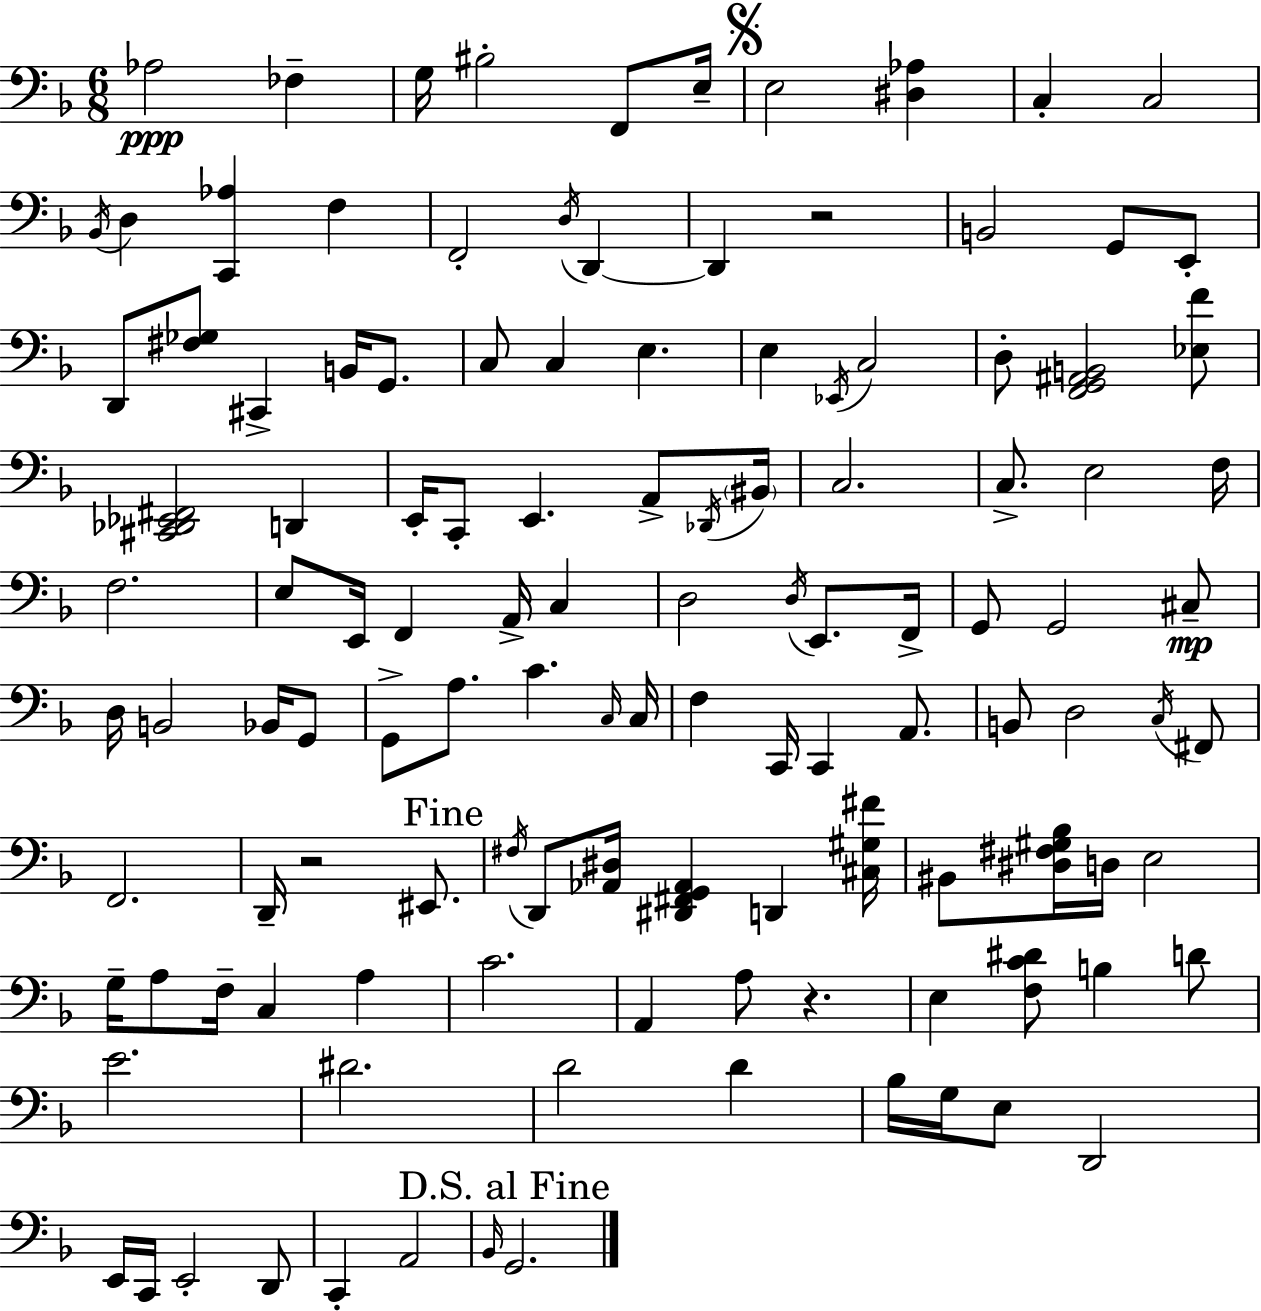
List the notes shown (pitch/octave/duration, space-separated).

Ab3/h Fb3/q G3/s B#3/h F2/e E3/s E3/h [D#3,Ab3]/q C3/q C3/h {Bb2/s} D3/q [C2,Ab3]/q F3/q F2/h {D3/s} D2/q D2/q R/h B2/h G2/e E2/e D2/e [F#3,Gb3]/e C#2/q B2/s G2/e. C3/e C3/q E3/q. E3/q {Eb2/s} C3/h D3/e [F2,G2,A#2,B2]/h [Eb3,F4]/e [C#2,Db2,Eb2,F#2]/h D2/q E2/s C2/e E2/q. A2/e {Db2/s} B#2/s C3/h. C3/e. E3/h F3/s F3/h. E3/e E2/s F2/q A2/s C3/q D3/h {D3/s} E2/e. F2/s G2/e G2/h C#3/e D3/s B2/h Bb2/s G2/e G2/e A3/e. C4/q. {C3/s} C3/s F3/q C2/s C2/q A2/e. B2/e D3/h {C3/s} F#2/e F2/h. D2/s R/h E#2/e. {F#3/s} D2/e [Ab2,D#3]/s [D#2,F#2,G2,Ab2]/q D2/q [C#3,G#3,F#4]/s B#2/e [D#3,F#3,G#3,Bb3]/s D3/s E3/h G3/s A3/e F3/s C3/q A3/q C4/h. A2/q A3/e R/q. E3/q [F3,C4,D#4]/e B3/q D4/e E4/h. D#4/h. D4/h D4/q Bb3/s G3/s E3/e D2/h E2/s C2/s E2/h D2/e C2/q A2/h {Bb2/s} G2/h.